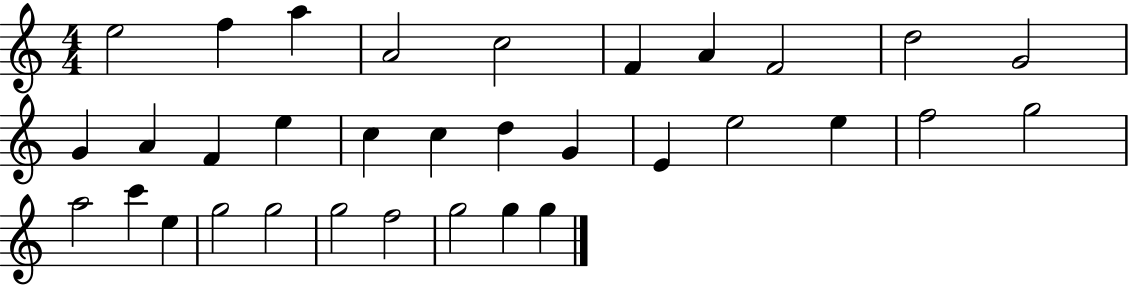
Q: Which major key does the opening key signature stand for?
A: C major